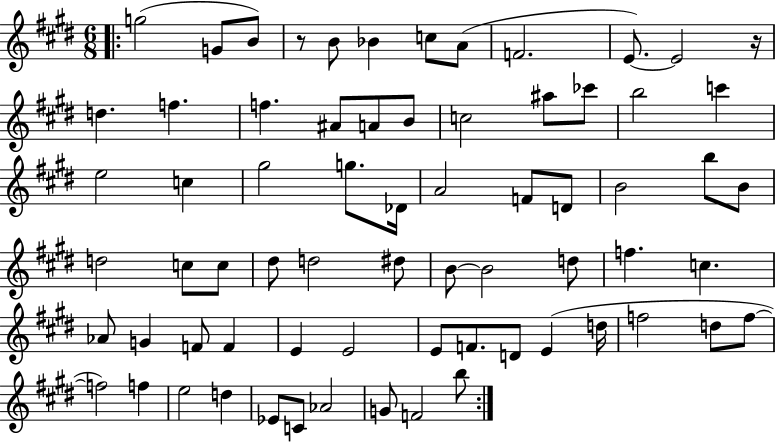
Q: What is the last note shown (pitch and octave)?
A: B5